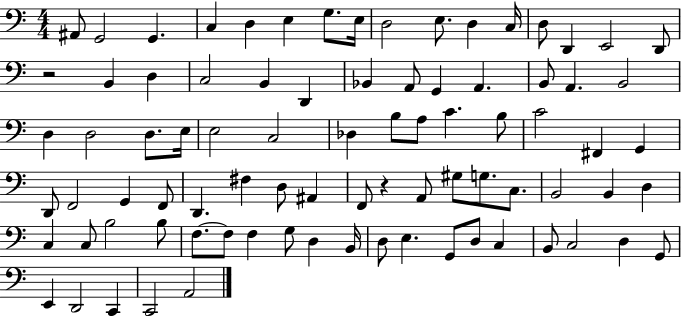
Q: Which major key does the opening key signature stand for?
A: C major